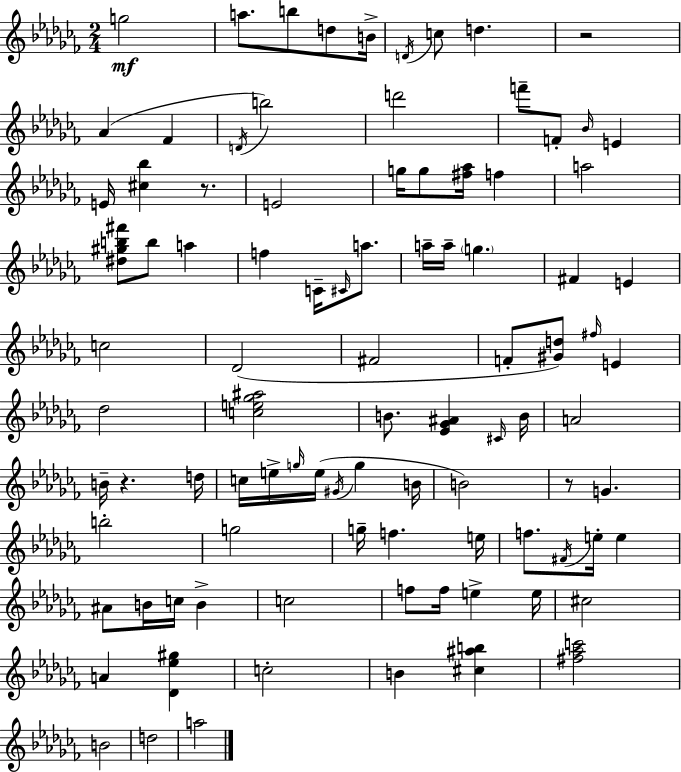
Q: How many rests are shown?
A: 4